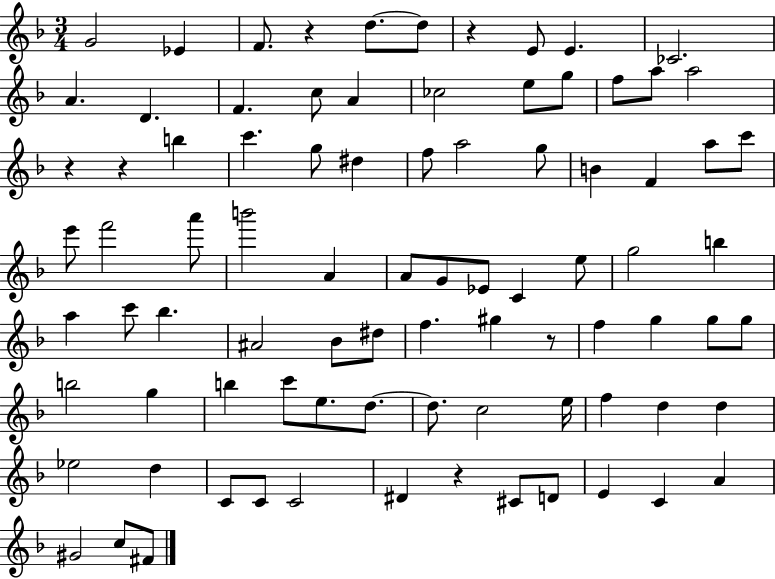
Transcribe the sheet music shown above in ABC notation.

X:1
T:
M:3/4
L:1/8
K:F
G4 _E2 | F3/2 z2 d3/2- d | z2 E E3 | _C6 |
A3 D3 | F3 c A2 | _c4 e g | f a a4 |
z2 z2 =b2 | c'3 g ^d2 | f a4 g | =B2 F2 a c' |
e' f'4 a' | =b'4 A2 | A G _E C2 =e | g4 =b2 |
a2 c' b3 | ^A4 B ^d | f3 ^g2 z | f2 g2 g g |
=b4 g2 | =b2 c' e3/2 d3/2- | d3/2 c4 e/2 | f2 d2 d2 |
_e4 d2 | C C C4 | ^D2 z2 ^C =D | E2 C2 A2 |
^G4 c ^F |]